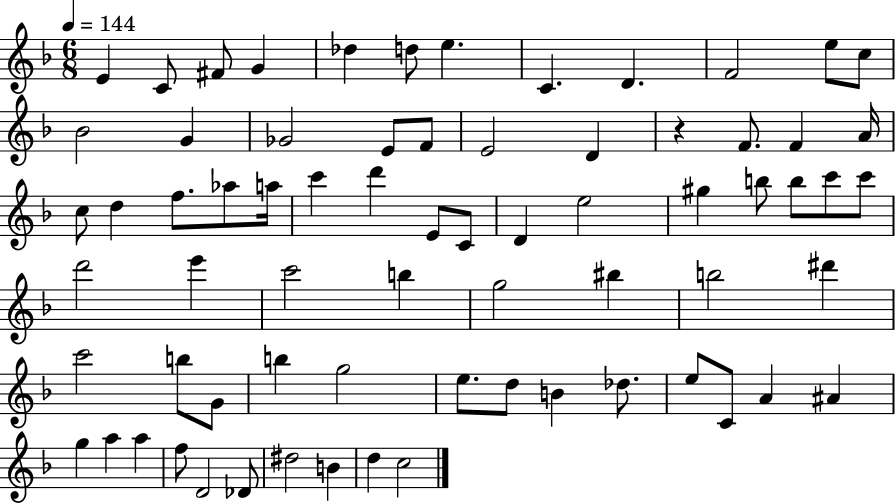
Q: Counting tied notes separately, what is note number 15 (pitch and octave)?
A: Gb4